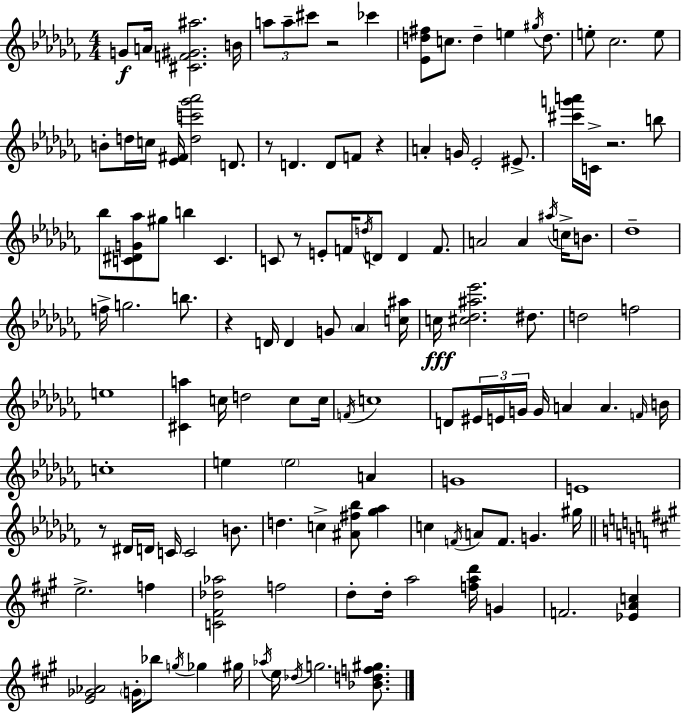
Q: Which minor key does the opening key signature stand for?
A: Ab minor